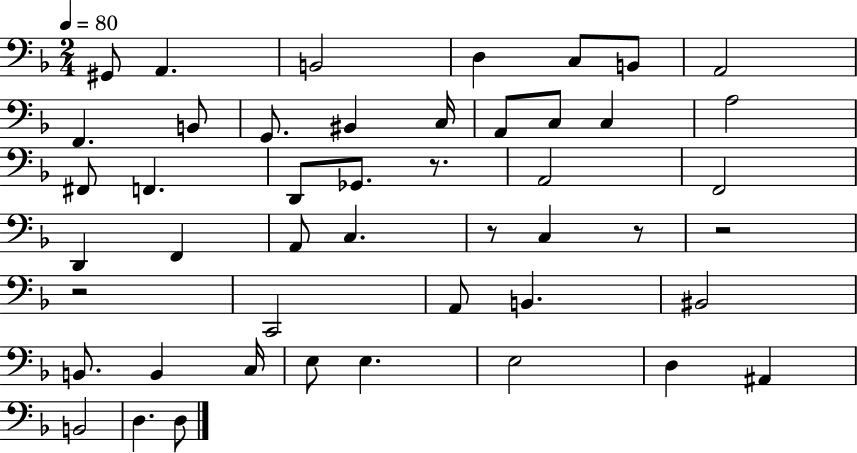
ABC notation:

X:1
T:
M:2/4
L:1/8
Q:1/4=80
K:F clef=bass
^G,, A,,3 | =B,,4 | D,2 C, =B,, | A,,4 |
F,,3 =B,, | G,,3/2 ^B,,2 C,/2 | A,, C, C,2 | A,4 |
^F,, =F,,3 | D,, _G,,3/2 z3/2 | A,,4 | F,,4 |
D,,2 F,,2 | A,, C,3 | z C,2 z | z4 |
z4 | C,,4 | A,, =B,,3 | ^B,,4 |
=B,,3/2 =B,,2 C,/2 | E, E,3 | E,4 | D,2 ^A,,2 |
=B,,4 | D,3 D, |]